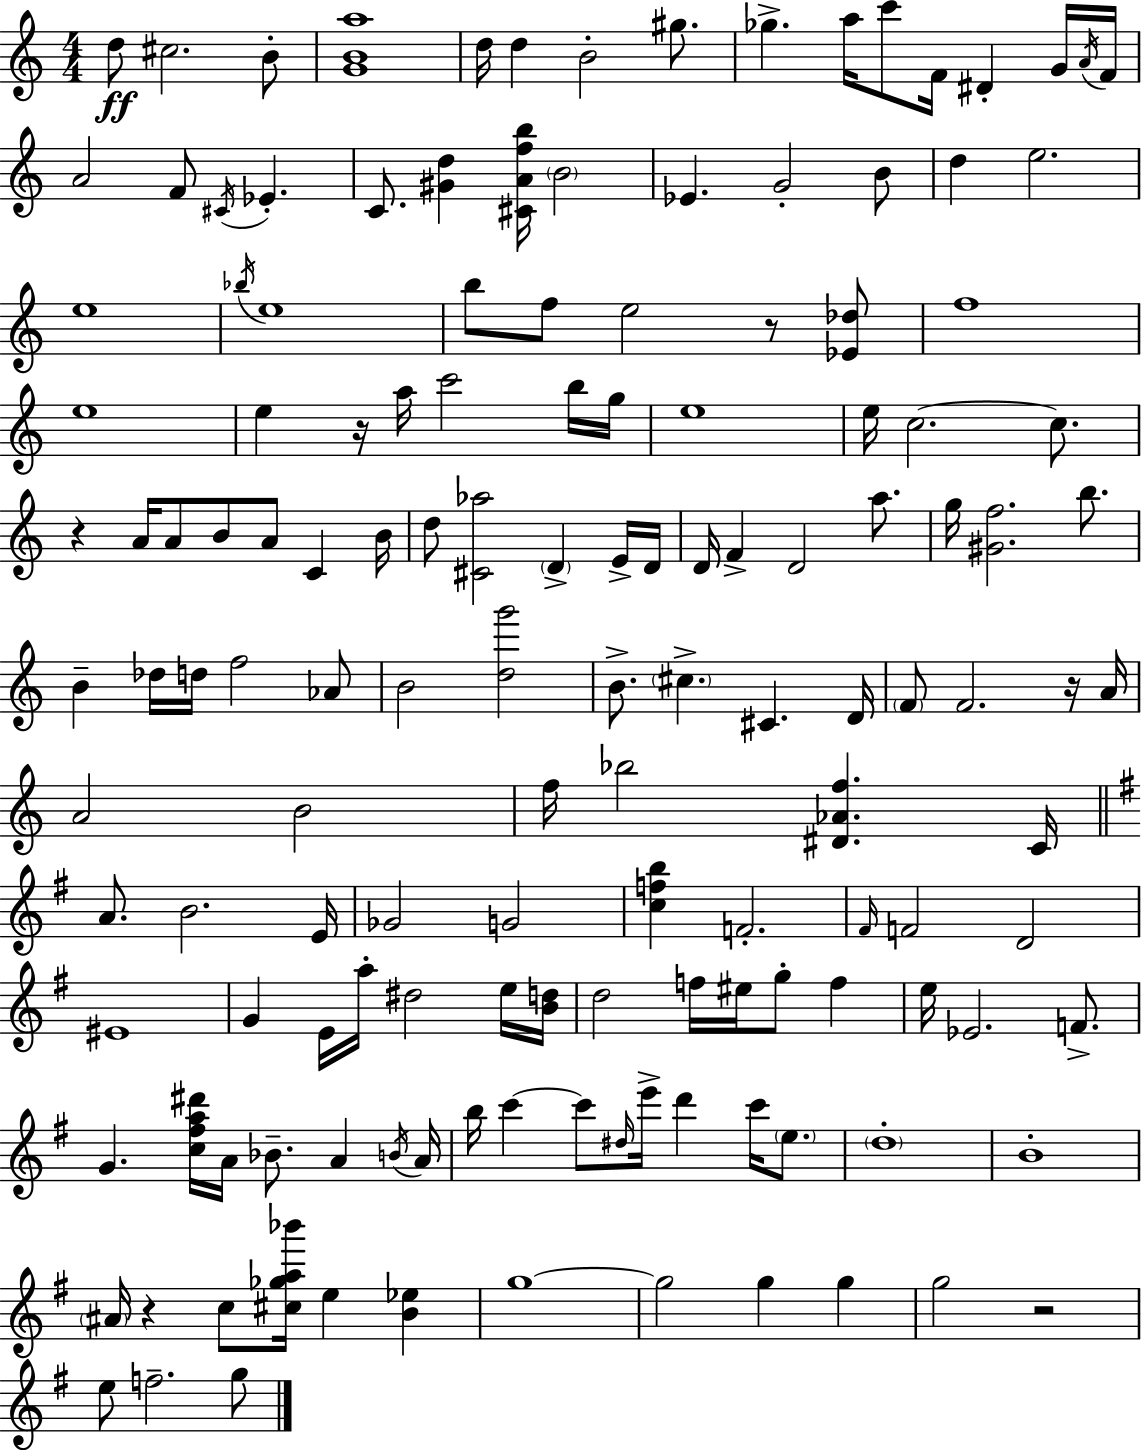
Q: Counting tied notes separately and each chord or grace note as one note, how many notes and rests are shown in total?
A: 146